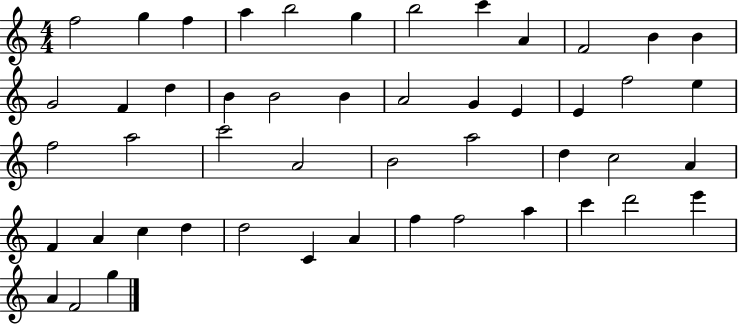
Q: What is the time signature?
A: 4/4